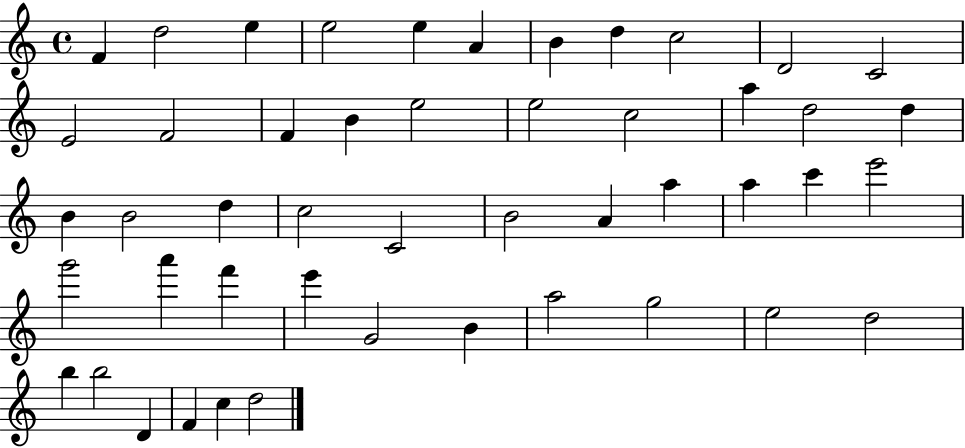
X:1
T:
M:C
L:1/8
K:C
F2 d4 e2 | e4 e2 A2 | B2 d2 c4 | D4 C4 |
E4 F4 | F2 B2 e4 | e4 c4 | a2 d4 d2 |
B2 B4 d2 | c4 C4 | B4 A2 a2 | a2 c'2 e'4 |
g'4 a'2 f'2 | e'2 G4 B2 | a4 g4 | e4 d4 |
b2 b4 D2 | F2 c2 d4 |]